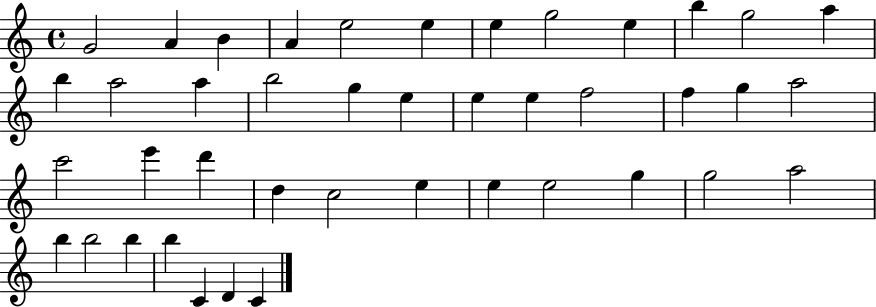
X:1
T:
M:C
L:1/8
K:C
G4 A2 B2 | A2 e4 e2 | e2 g4 e2 | b2 g4 a2 |
b2 a4 a2 | b4 g2 e2 | e2 e2 f4 | f2 g2 a4 |
c'4 e'2 d'2 | d2 c4 e2 | e2 e4 g2 | g4 a4 |
b2 b4 b2 | b2 C2 D2 C2 |]